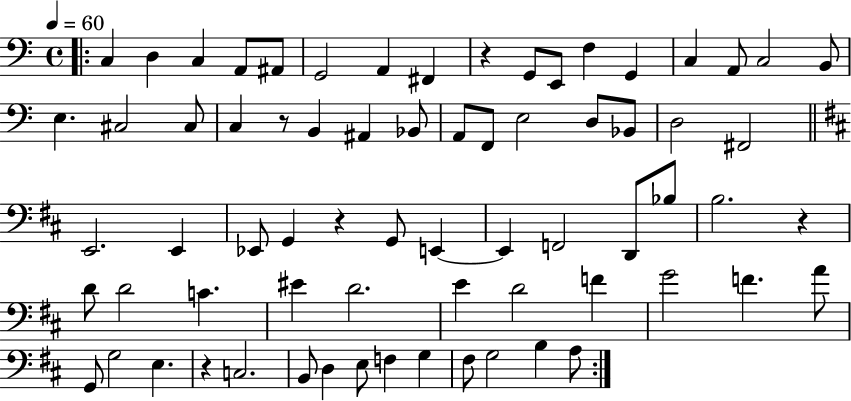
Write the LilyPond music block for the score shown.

{
  \clef bass
  \time 4/4
  \defaultTimeSignature
  \key c \major
  \tempo 4 = 60
  \repeat volta 2 { \bar ".|:" c4 d4 c4 a,8 ais,8 | g,2 a,4 fis,4 | r4 g,8 e,8 f4 g,4 | c4 a,8 c2 b,8 | \break e4. cis2 cis8 | c4 r8 b,4 ais,4 bes,8 | a,8 f,8 e2 d8 bes,8 | d2 fis,2 | \break \bar "||" \break \key d \major e,2. e,4 | ees,8 g,4 r4 g,8 e,4~ | e,4 f,2 d,8 bes8 | b2. r4 | \break d'8 d'2 c'4. | eis'4 d'2. | e'4 d'2 f'4 | g'2 f'4. a'8 | \break g,8 g2 e4. | r4 c2. | b,8 d4 e8 f4 g4 | fis8 g2 b4 a8 | \break }
}